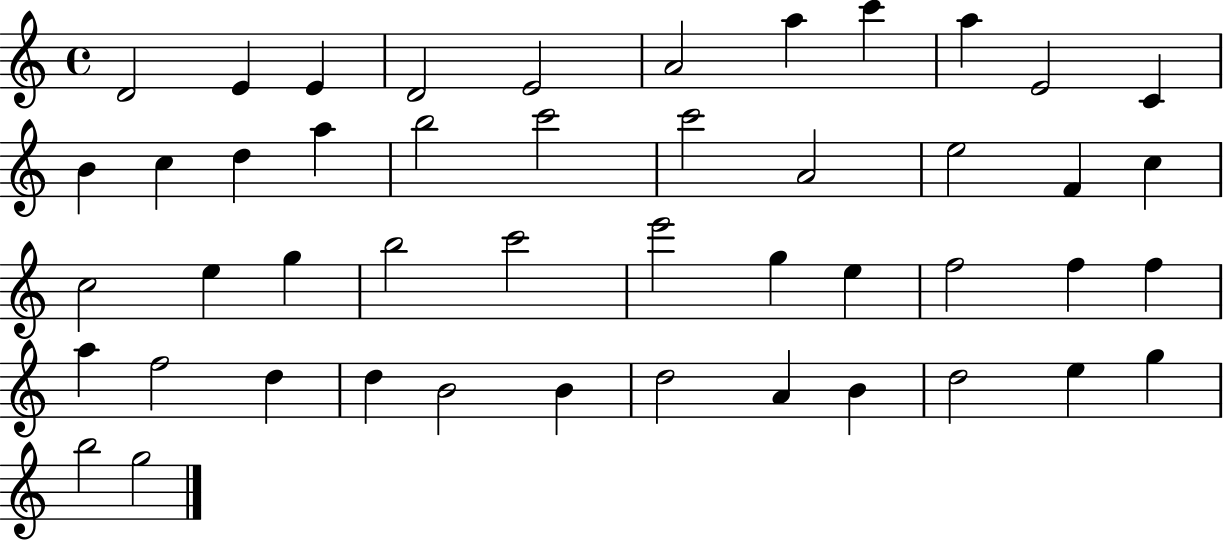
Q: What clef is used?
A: treble